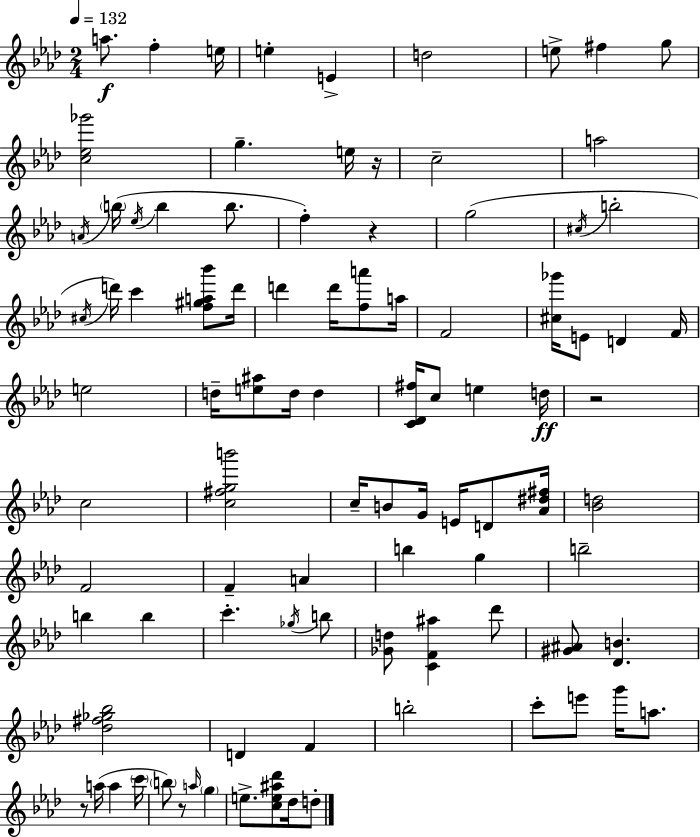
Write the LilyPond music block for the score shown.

{
  \clef treble
  \numericTimeSignature
  \time 2/4
  \key aes \major
  \tempo 4 = 132
  a''8.\f f''4-. e''16 | e''4-. e'4-> | d''2 | e''8-> fis''4 g''8 | \break <c'' ees'' ges'''>2 | g''4.-- e''16 r16 | c''2-- | a''2 | \break \acciaccatura { a'16 }( \parenthesize b''16 \acciaccatura { ees''16 } b''4 b''8. | f''4-.) r4 | g''2( | \acciaccatura { cis''16 } b''2-. | \break \acciaccatura { cis''16 } d'''16) c'''4 <f'' gis'' a'' bes'''>8 d'''16 | d'''4 d'''16 <f'' a'''>8 a''16 | f'2 | <cis'' ges'''>16 e'8 d'4 f'16 | \break e''2 | d''16-- <e'' ais''>8 d''16 d''4 | <c' des' fis''>16 c''8 e''4 d''16\ff | r2 | \break c''2 | <c'' fis'' g'' b'''>2 | c''16-- b'8 g'16 e'16 d'8 <aes' dis'' fis''>16 | <bes' d''>2 | \break f'2 | f'4-- a'4 | b''4 g''4 | b''2-- | \break b''4 b''4 | c'''4.-. \acciaccatura { ges''16 } b''8 | <ges' d''>8 <c' f' ais''>4 des'''8 | <gis' ais'>8 <des' b'>4. | \break <des'' fis'' ges'' bes''>2 | d'4 f'4 | b''2-. | c'''8-. e'''8 g'''16 a''8. | \break r8 a''16( a''4 \parenthesize c'''16 | \parenthesize b''8) r8 \grace { a''16 } \parenthesize g''4 | e''8.-> <c'' e'' ais'' des'''>8 des''16 d''8-. | \bar "|."
}